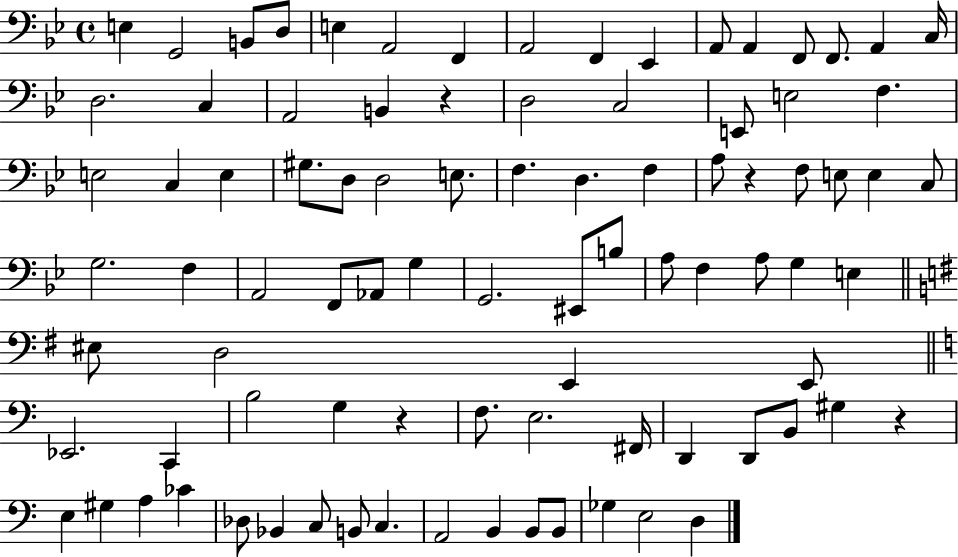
E3/q G2/h B2/e D3/e E3/q A2/h F2/q A2/h F2/q Eb2/q A2/e A2/q F2/e F2/e. A2/q C3/s D3/h. C3/q A2/h B2/q R/q D3/h C3/h E2/e E3/h F3/q. E3/h C3/q E3/q G#3/e. D3/e D3/h E3/e. F3/q. D3/q. F3/q A3/e R/q F3/e E3/e E3/q C3/e G3/h. F3/q A2/h F2/e Ab2/e G3/q G2/h. E#2/e B3/e A3/e F3/q A3/e G3/q E3/q E#3/e D3/h E2/q E2/e Eb2/h. C2/q B3/h G3/q R/q F3/e. E3/h. F#2/s D2/q D2/e B2/e G#3/q R/q E3/q G#3/q A3/q Cb4/q Db3/e Bb2/q C3/e B2/e C3/q. A2/h B2/q B2/e B2/e Gb3/q E3/h D3/q